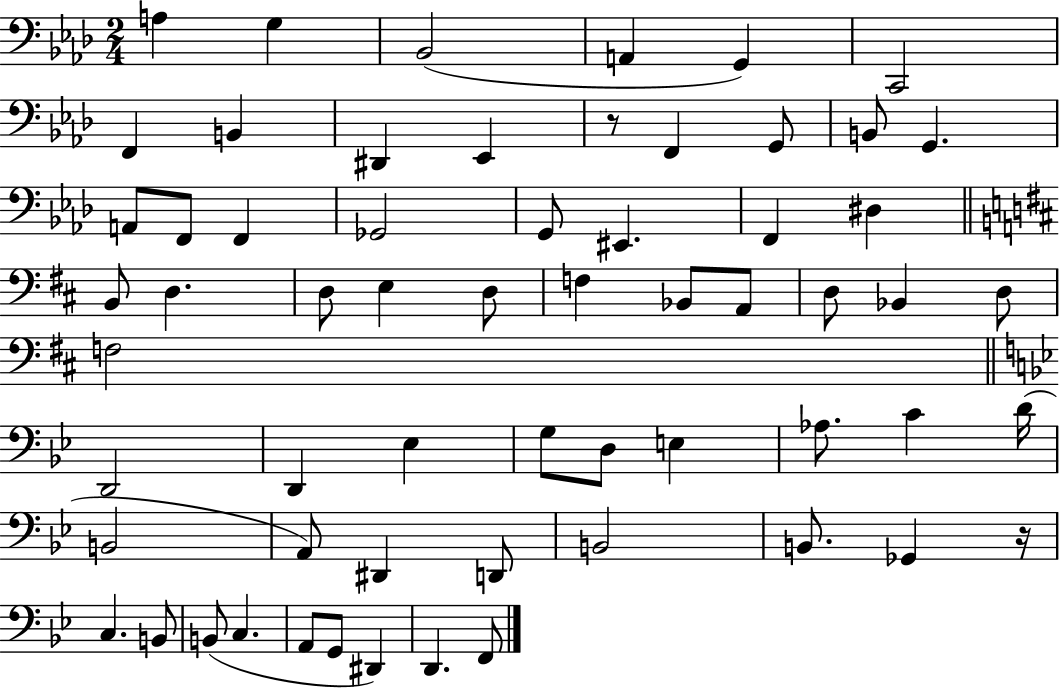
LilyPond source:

{
  \clef bass
  \numericTimeSignature
  \time 2/4
  \key aes \major
  a4 g4 | bes,2( | a,4 g,4) | c,2 | \break f,4 b,4 | dis,4 ees,4 | r8 f,4 g,8 | b,8 g,4. | \break a,8 f,8 f,4 | ges,2 | g,8 eis,4. | f,4 dis4 | \break \bar "||" \break \key d \major b,8 d4. | d8 e4 d8 | f4 bes,8 a,8 | d8 bes,4 d8 | \break f2 | \bar "||" \break \key bes \major d,2 | d,4 ees4 | g8 d8 e4 | aes8. c'4 d'16( | \break b,2 | a,8) dis,4 d,8 | b,2 | b,8. ges,4 r16 | \break c4. b,8 | b,8( c4. | a,8 g,8 dis,4) | d,4. f,8 | \break \bar "|."
}